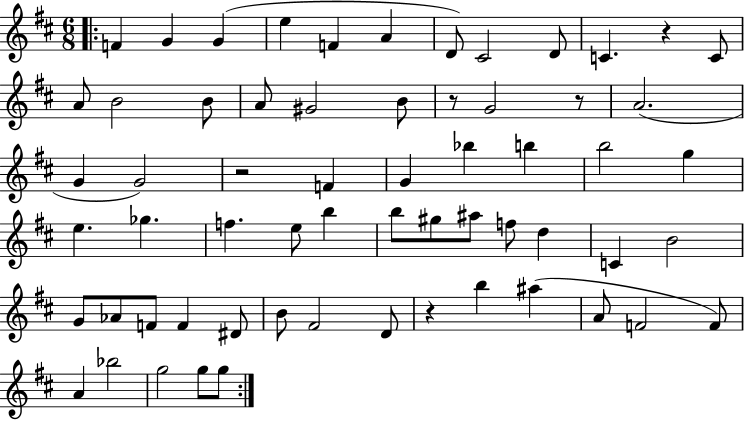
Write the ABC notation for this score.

X:1
T:
M:6/8
L:1/8
K:D
|: =F2 G2 (G2 | e2 =F2 A2 | D) C4 D | =C3 z2 =C |
A B4 B | A ^G4 B | z G4 z | (A6 |
G2 G4) | z4 =F2 | G2 _b2 =b2 | b4 g2 |
e3 _g3 | =f3 e b2 | b ^g ^a =f d2 | =C2 B4 |
G _A =F =F2 ^D | B F4 D | z2 b2 (^a2 | A =F4 =F) |
A2 _b4 | g4 g g :|